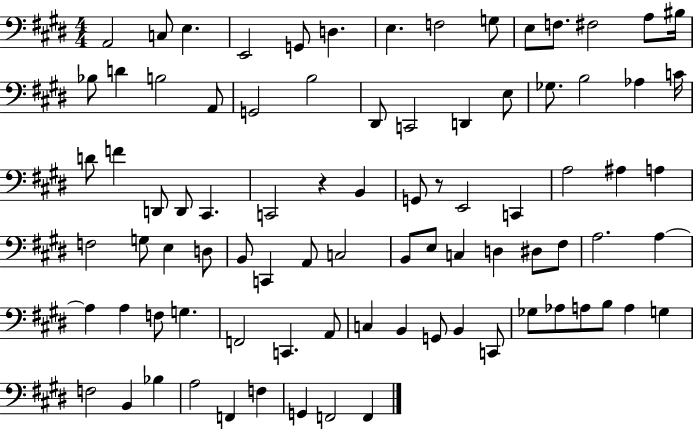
{
  \clef bass
  \numericTimeSignature
  \time 4/4
  \key e \major
  a,2 c8 e4. | e,2 g,8 d4. | e4. f2 g8 | e8 f8. fis2 a8 bis16 | \break bes8 d'4 b2 a,8 | g,2 b2 | dis,8 c,2 d,4 e8 | ges8. b2 aes4 c'16 | \break d'8 f'4 d,8 d,8 cis,4. | c,2 r4 b,4 | g,8 r8 e,2 c,4 | a2 ais4 a4 | \break f2 g8 e4 d8 | b,8 c,4 a,8 c2 | b,8 e8 c4 d4 dis8 fis8 | a2. a4~ | \break a4 a4 f8 g4. | f,2 c,4. a,8 | c4 b,4 g,8 b,4 c,8 | ges8 aes8 a8 b8 a4 g4 | \break f2 b,4 bes4 | a2 f,4 f4 | g,4 f,2 f,4 | \bar "|."
}